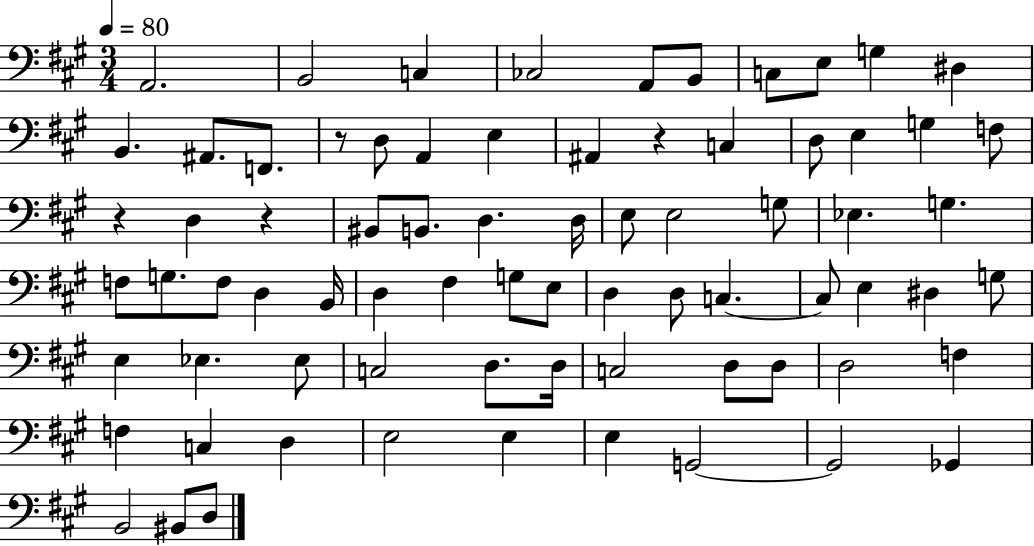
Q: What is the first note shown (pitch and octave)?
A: A2